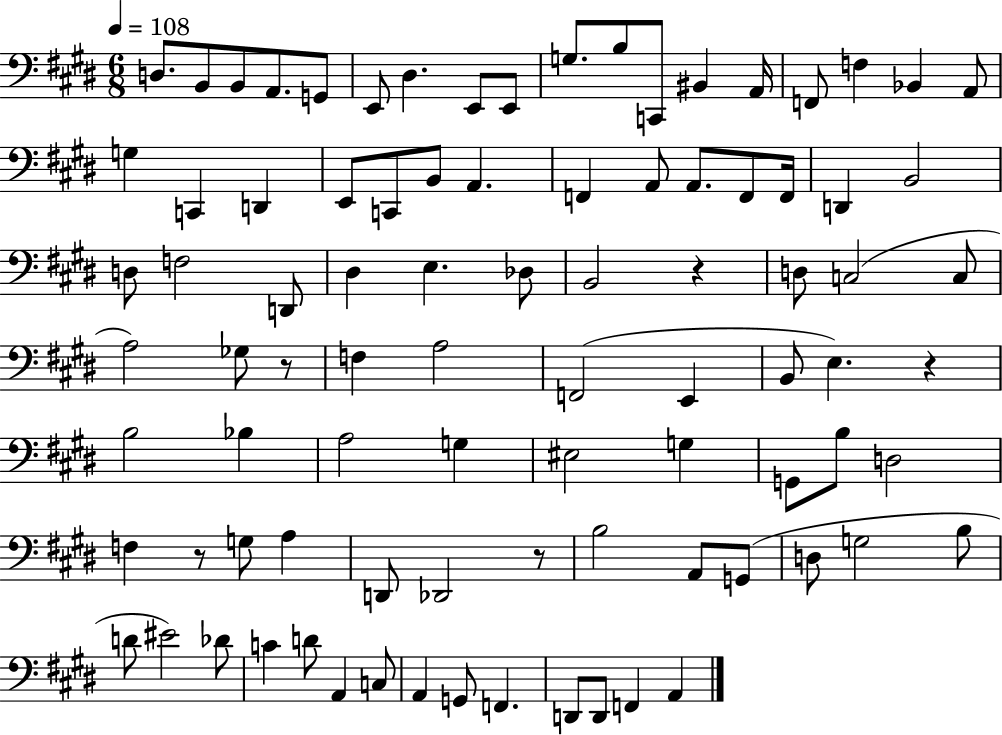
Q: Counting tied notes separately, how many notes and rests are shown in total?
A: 89